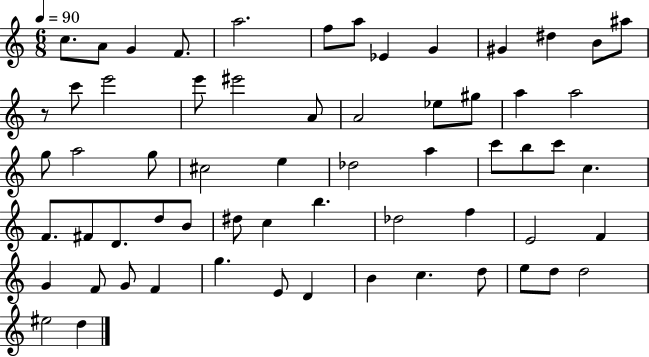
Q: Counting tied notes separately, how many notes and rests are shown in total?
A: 62